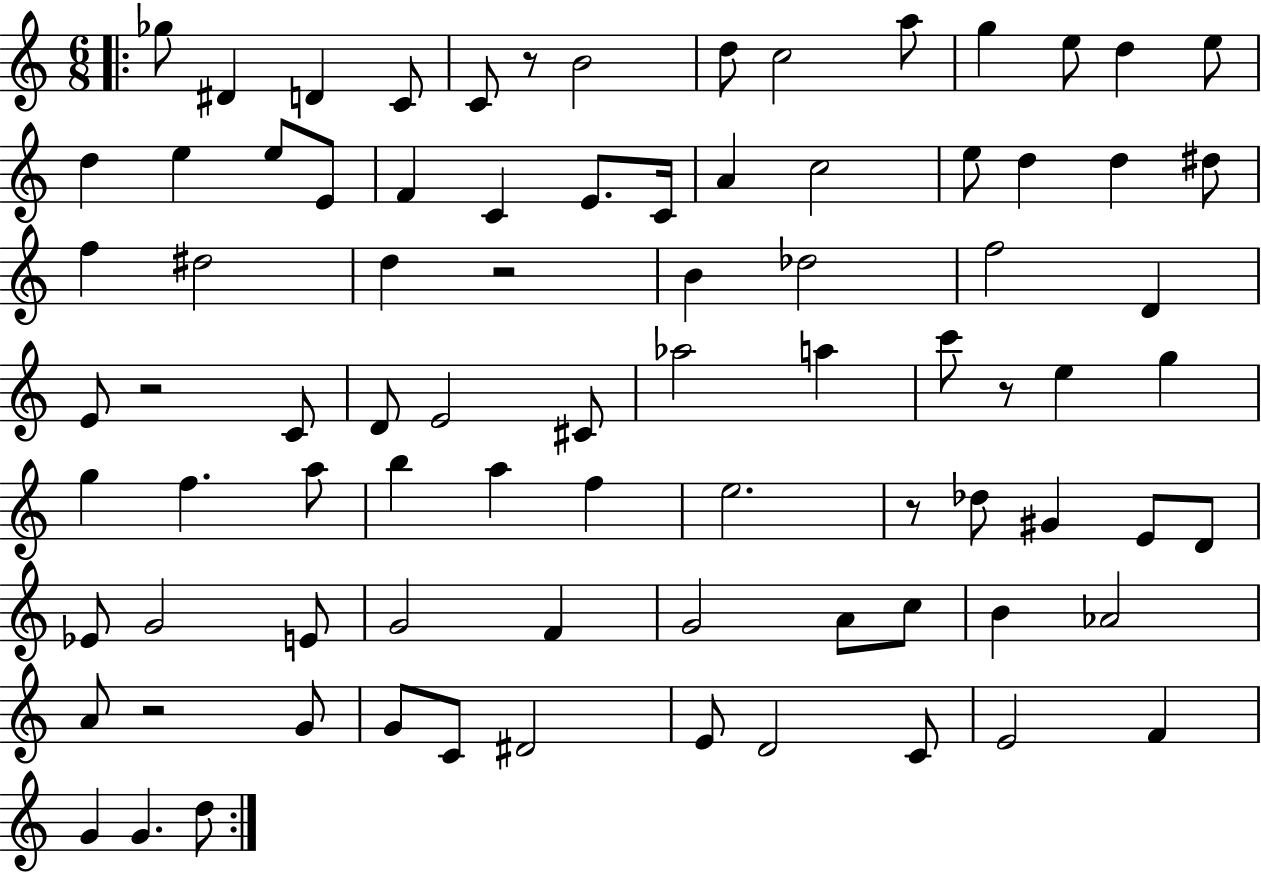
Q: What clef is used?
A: treble